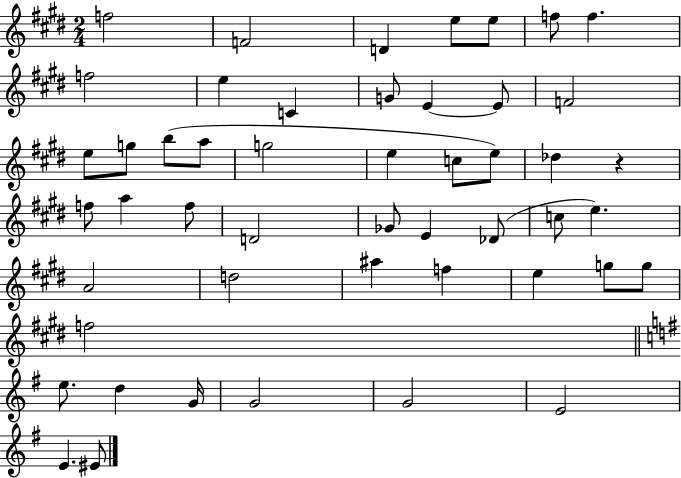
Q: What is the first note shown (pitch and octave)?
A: F5